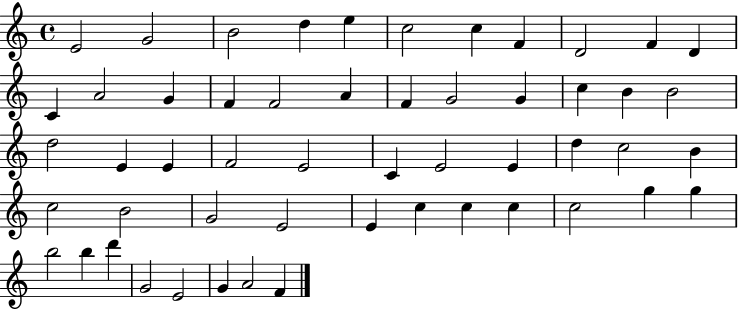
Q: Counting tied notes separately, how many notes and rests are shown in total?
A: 53